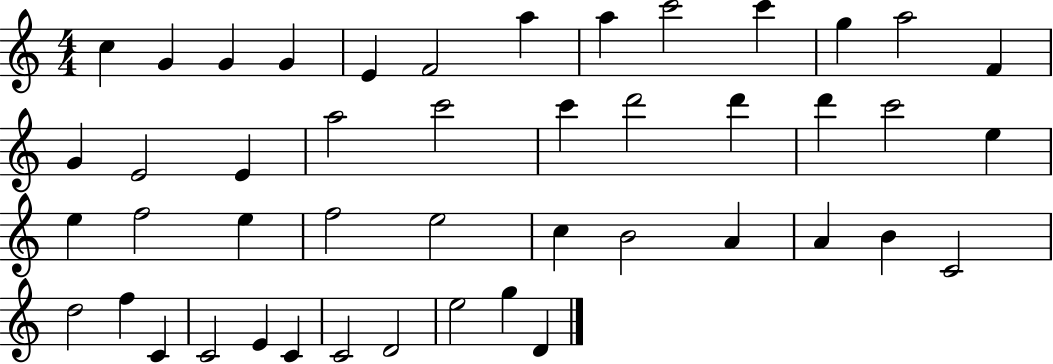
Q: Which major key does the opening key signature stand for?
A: C major